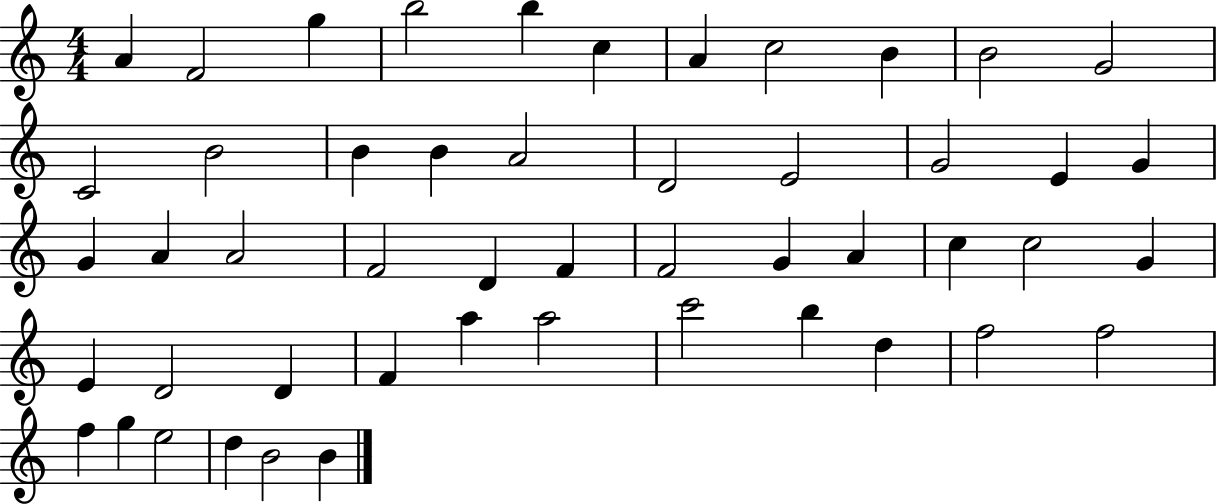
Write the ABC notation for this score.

X:1
T:
M:4/4
L:1/8
K:C
A2 F4 g2 | b4 b2 c2 | A2 c4 B2 | B4 G4 |
C4 B4 | B2 B2 A4 | D4 E4 | G4 E2 G2 |
G2 A2 A4 | F4 D2 F2 | F4 G2 A2 | c2 c4 G2 |
E2 D4 D2 | F2 a2 a4 | c'4 b2 d2 | f4 f4 |
f2 g2 e4 | d2 B4 B2 |]